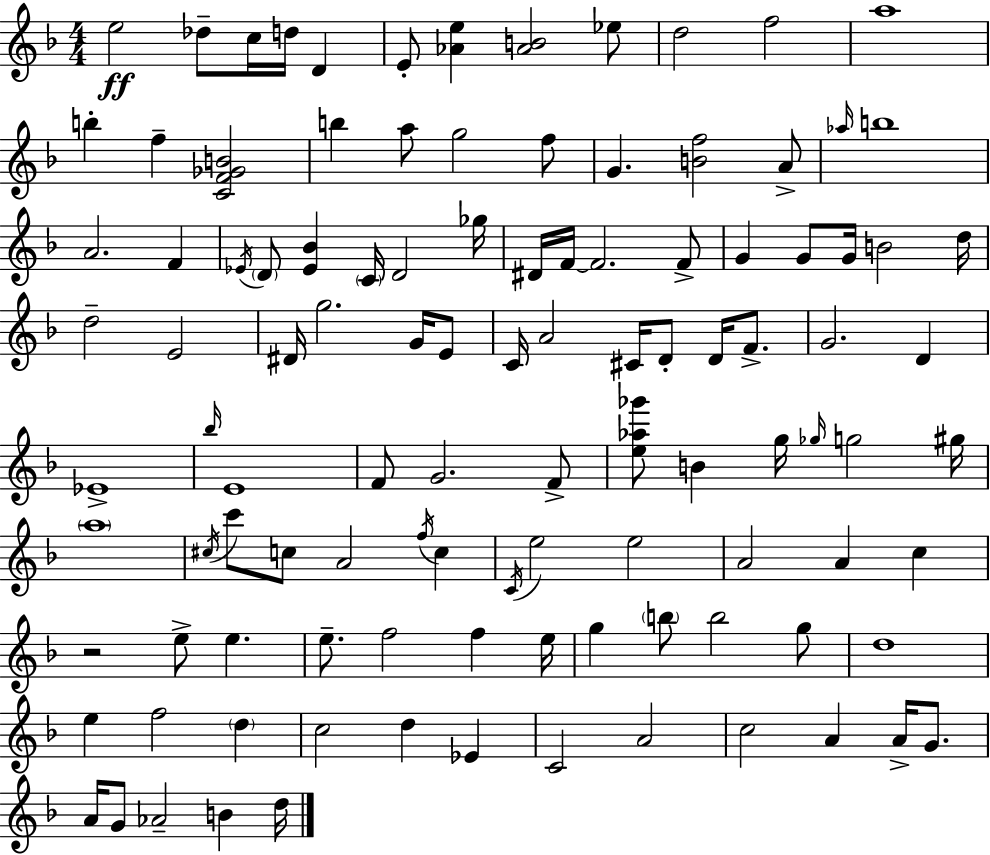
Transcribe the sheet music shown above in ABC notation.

X:1
T:
M:4/4
L:1/8
K:Dm
!ff!e4 !tenuto!_d c/2 =d/2 =D2 | .E [_Ae]2 [_A=B]4 _e | d4 f4 | a8 |
.=b2 !tenuto!f2 [CF_G=B]4 | =b2 a g4 f | G3 [=Bf]4 !accent!A | {_a/2} =b8 |
A6 F2 | {/_E/2} D [_EB]2 C/2 D4 _g/2 | ^D/2 F/2- F6 !accent!F | G2 G G/2 =B4 d/2 |
!tenuto!d4 E4 | ^D/2 g6 G/2 E | C/2 A4 ^C/2 .D D/2 !accent!F3/2 | G6 D2 |
!accent!_E8 | {b/2} E8 | F G6 !accent!F | [e_a_g'] =B2 =g/2 {_g/2} =g4 ^g/2 |
a8 | {/^c/2} =c' =c A4 {/f/2} =c2 | {/C/2} e4 e4 | A4 A2 c2 |
z4 !accent!e e3 | !tenuto!e3/2 f4 f2 e/2 | g2 =b =b4 g | d8 |
e2 f4 d2 | c4 d2 _E2 | C4 A4 | c4 A2 !accent!A/2 G3/2 |
A/2 G !tenuto!_A4 =B2 d/2 |]